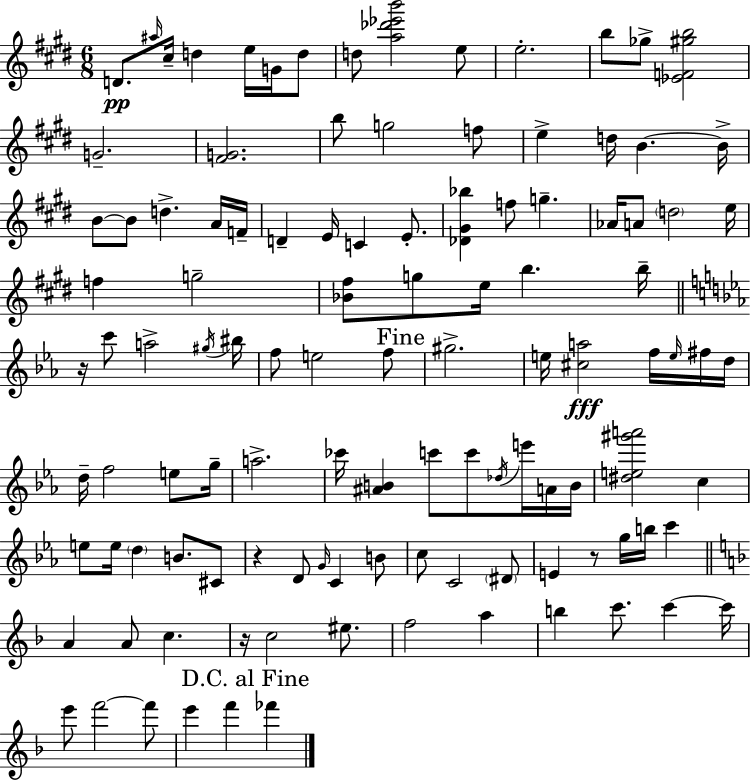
{
  \clef treble
  \numericTimeSignature
  \time 6/8
  \key e \major
  d'8.\pp \grace { ais''16 } cis''16-- d''4 e''16 g'16 d''8 | d''8 <a'' des''' ees''' b'''>2 e''8 | e''2.-. | b''8 ges''8-> <ees' f' gis'' b''>2 | \break g'2.-- | <fis' g'>2. | b''8 g''2 f''8 | e''4-> d''16 b'4.~ b'16-> | \break b'8~ b'8 d''4.-> a'16 f'16-- | d'4-- e'16 c'4 e'8.-. | <des' gis' bes''>4 f''8 g''4.-- | aes'16 a'8 \parenthesize d''2 e''16 | \break f''4 g''2-- | <bes' fis''>8 g''8 e''16 b''4. b''16-- | \bar "||" \break \key c \minor r16 c'''8 a''2-> \acciaccatura { gis''16 } bis''16 | f''8 e''2 f''8 | \once \override Score.RehearsalMark.break-visibility = #begin-of-line-invisible \once \override Score.RehearsalMark.self-alignment-X = #RIGHT \mark "Fine" gis''2.-> | e''16 <cis'' a''>2\fff f''16 \grace { e''16 } fis''16 d''16 | \break d''16-- f''2 e''8 g''16-- | a''2.-> | ces'''16 <ais' b'>4 c'''8 c'''8 \acciaccatura { des''16 } e'''16 a'16 b'16 | <dis'' e'' gis''' a'''>2 c''4 | \break e''8 e''16 \parenthesize d''4 b'8. cis'8 | r4 d'8 \grace { g'16 } c'4 b'8 | c''8 c'2 \parenthesize dis'8 | e'4 r8 g''16 b''16 c'''4 | \break \bar "||" \break \key f \major a'4 a'8 c''4. | r16 c''2 eis''8. | f''2 a''4 | b''4 c'''8. c'''4~ c'''16 | \break e'''8 f'''2~ f'''8 | e'''4 f'''4 fes'''4 | \once \override Score.RehearsalMark.break-visibility = #begin-of-line-invisible \once \override Score.RehearsalMark.self-alignment-X = #RIGHT \mark "D.C. al Fine" \bar "|."
}